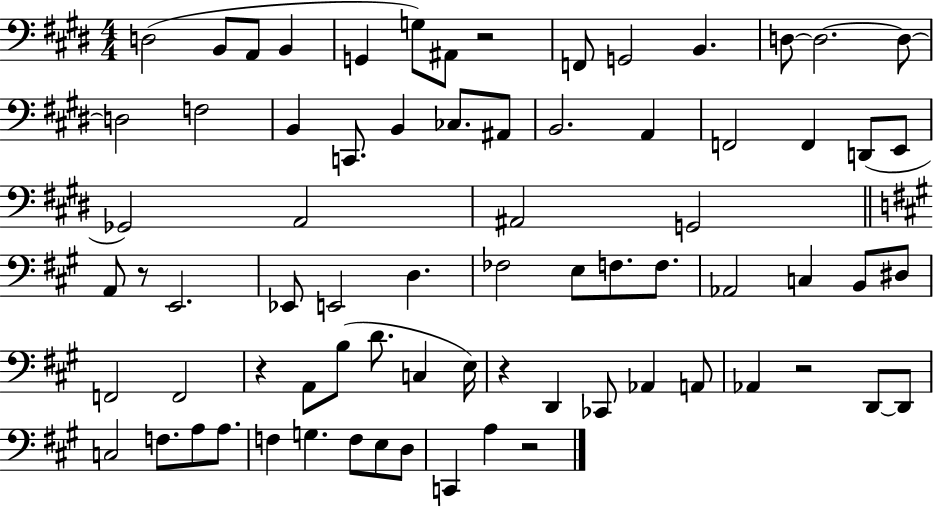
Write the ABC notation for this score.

X:1
T:
M:4/4
L:1/8
K:E clef=bass
(=D,4 B,, A,, B,,2 | =G,,2 =G,) ^A,, z4 | =F,, =G,,4 B,,3 | =D,- =D,6- =D,- |
=D,4 =F,4 | B,,2 =C,,3/2 B,,2 _C,3/2 ^A,, | B,,6 A,,2 | =F,,4 =F,,2 (=D,, E,, |
_G,,4) A,,4 | ^A,,4 =G,,4 ||
K:A clef=bass
A,, z E,,6 | _E,, =E,,4 D,3 | _F,4 E, =F,3/2 =F,3/2 | _A,,4 =C,2 B,, ^D, |
=F,,4 =F,,4 | z2 A,, (B, D3/2 =C,2 E,/2) | z2 D,,2 _C,, _A,,2 =A,, | _A,,2 z4 D,,- D,, |
=C,4 =F,3/2 A, A,3/2 | =F,2 =G,3 =F, E, D, | =C,,2 A,2 z4 |]